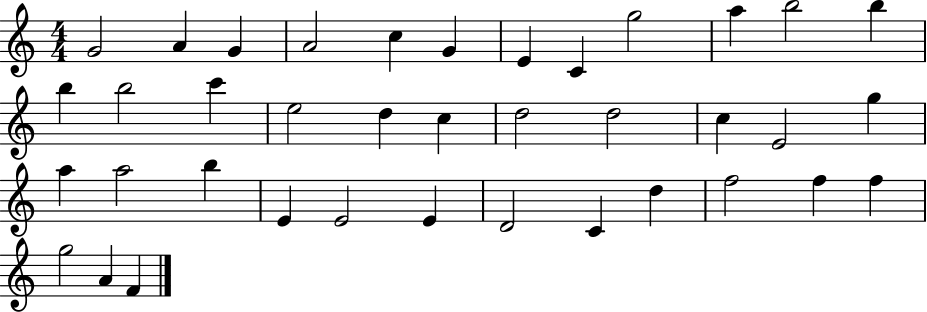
X:1
T:
M:4/4
L:1/8
K:C
G4 A2 G2 | A4 c2 G2 | E2 C2 g4 | a2 b4 b2 |
b2 b4 c'2 | e4 d2 c2 | d4 d4 | c2 E4 g2 |
a2 a4 b2 | E2 E4 E2 | D4 C2 d2 | f4 f2 f2 |
g4 A2 F2 |]